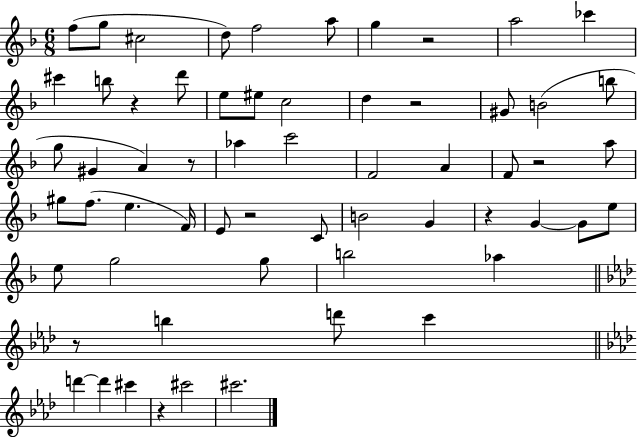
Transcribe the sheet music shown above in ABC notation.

X:1
T:
M:6/8
L:1/8
K:F
(f g ^c4 | d) f4 a | g2 z4 | a4 _c'2 |
^c'2 =b z2 d' | e ^e c4 | d2 z4 | ^G (=B4 =b |
g ^G2 A2) z | _a2 c'4 | F4 A2 | F z4 a |
^g (f3/2 e3 F/2) | E z4 C | =B4 G2 | z2 G2- G e |
e g4 g | =b4 _a2 ||
K:Fm
z =b2 =d' c'2 ||
K:Fm
=d'2- =d'2 ^c'2 | z2 ^c'4 | ^c'6 |]